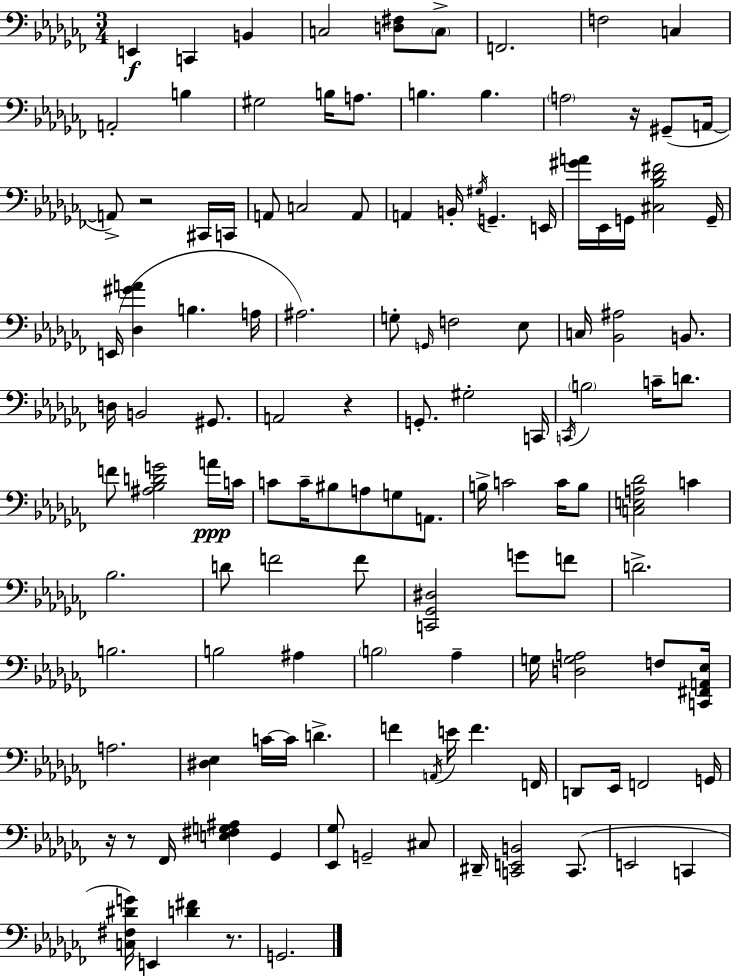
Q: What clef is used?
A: bass